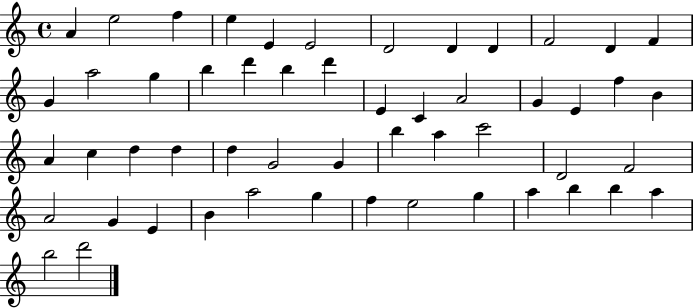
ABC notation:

X:1
T:
M:C
L:1/8
K:C
A2 e4 f2 | e2 E2 E4 | D4 D2 D2 | F4 D2 F2 |
G2 a4 g2 | b2 d'2 b2 d'2 | E2 C2 A4 | G2 E2 f2 B2 |
A2 c2 d2 d2 | d2 G4 G2 | b2 a2 c'4 | D4 F4 |
A4 G2 E2 | B2 a4 g2 | f2 e4 g2 | a2 b2 b2 a2 |
b4 d'4 |]